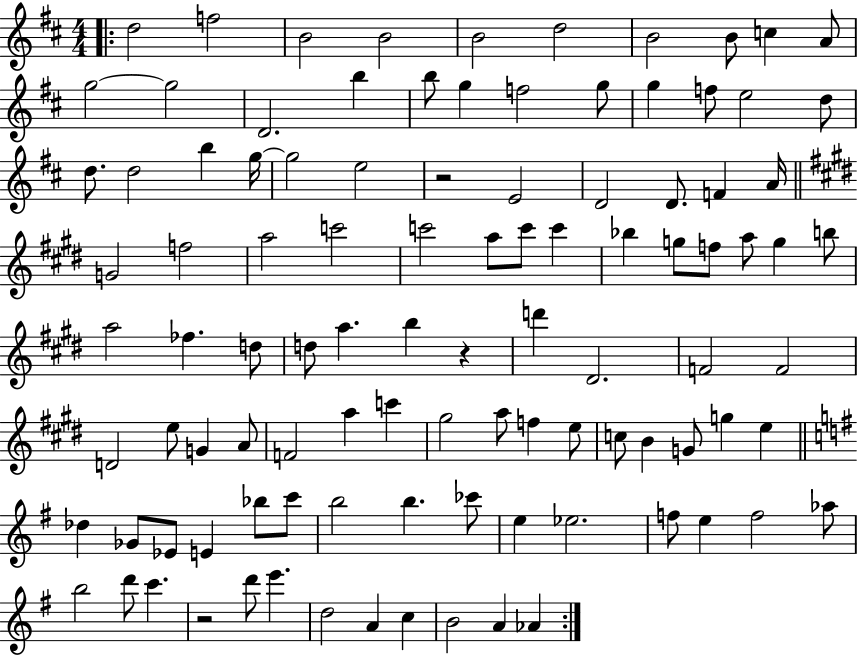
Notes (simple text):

D5/h F5/h B4/h B4/h B4/h D5/h B4/h B4/e C5/q A4/e G5/h G5/h D4/h. B5/q B5/e G5/q F5/h G5/e G5/q F5/e E5/h D5/e D5/e. D5/h B5/q G5/s G5/h E5/h R/h E4/h D4/h D4/e. F4/q A4/s G4/h F5/h A5/h C6/h C6/h A5/e C6/e C6/q Bb5/q G5/e F5/e A5/e G5/q B5/e A5/h Fb5/q. D5/e D5/e A5/q. B5/q R/q D6/q D#4/h. F4/h F4/h D4/h E5/e G4/q A4/e F4/h A5/q C6/q G#5/h A5/e F5/q E5/e C5/e B4/q G4/e G5/q E5/q Db5/q Gb4/e Eb4/e E4/q Bb5/e C6/e B5/h B5/q. Cb6/e E5/q Eb5/h. F5/e E5/q F5/h Ab5/e B5/h D6/e C6/q. R/h D6/e E6/q. D5/h A4/q C5/q B4/h A4/q Ab4/q